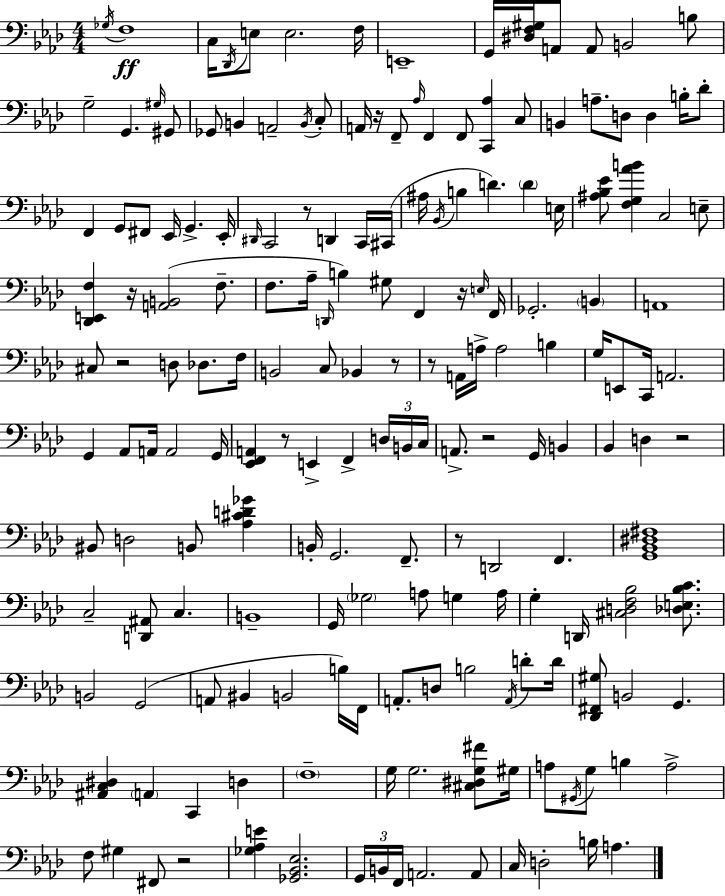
{
  \clef bass
  \numericTimeSignature
  \time 4/4
  \key f \minor
  \acciaccatura { ges16 }\ff f1 | c16 \acciaccatura { des,16 } e8 e2. f16 | e,1-- | g,16 <dis f gis>16 a,8 a,8 b,2 b8 | \break g2-- g,4. \grace { gis16 } gis,8 | ges,8 b,4 a,2-- \acciaccatura { b,16 } c8-. | a,16 r16 f,8-- \grace { aes16 } f,4 f,8 <c, aes>4 c8 | b,4 a8.-- d8 d4 b16-. des'8-. | \break f,4 g,8 fis,8 ees,16 g,4.-> ees,16-. | \grace { dis,16 } c,2 r8 d,4 c,16 cis,16( | ais16 \acciaccatura { bes,16 } b4 d'4.) \parenthesize d'4 e16 | <ais bes ees'>8 <f g aes' b'>4 c2 e8-- | \break <des, e, f>4 r16 <a, b,>2( f8.-- | f8. aes16-- \grace { d,16 }) b4 gis8 f,4 r16 \grace { e16 } f,16 | ges,2.-. \parenthesize b,4 | a,1 | \break cis8 r2 d8 des8. f16 | b,2 c8 bes,4 r8 | r8 a,16 a16-> a2 b4 | g16 e,8 c,16 a,2. | \break g,4 aes,8 a,16 a,2 g,16 | <ees, f, a,>4 r8 e,4-> f,4-> \tuplet 3/2 { d16 b,16 c16 } | a,8.-> r2 g,16 b,4 | bes,4 d4 r2 | \break bis,8 d2 b,8 <aes cis' d' ges'>4 | b,16-. g,2. f,8.-- | r8 d,2 f,4. | <g, bes, dis fis>1 | \break c2-- <d, ais,>8 c4. | b,1-- | g,16 \parenthesize ges2 a8 g4 a16 | g4-. d,16 <cis d f bes>2 <des e bes c'>8. | \break b,2 g,2( | a,8 bis,4 b,2 b16) f,16 | a,8.-. d8 b2 \acciaccatura { a,16 } d'8-. d'16 | <des, fis, gis>8 b,2 g,4. | \break <ais, c dis>4 \parenthesize a,4 c,4 d4 | \parenthesize f1-- | g16 g2. <cis dis g fis'>8 gis16 | a8 \acciaccatura { gis,16 } g8 b4 a2-> | \break f8 gis4 fis,8 r2 | <ges aes e'>4 <ges, bes, ees>2. | \tuplet 3/2 { g,16 b,16 f,16 } a,2. a,8 | c16 d2-. b16 a4. | \break \bar "|."
}